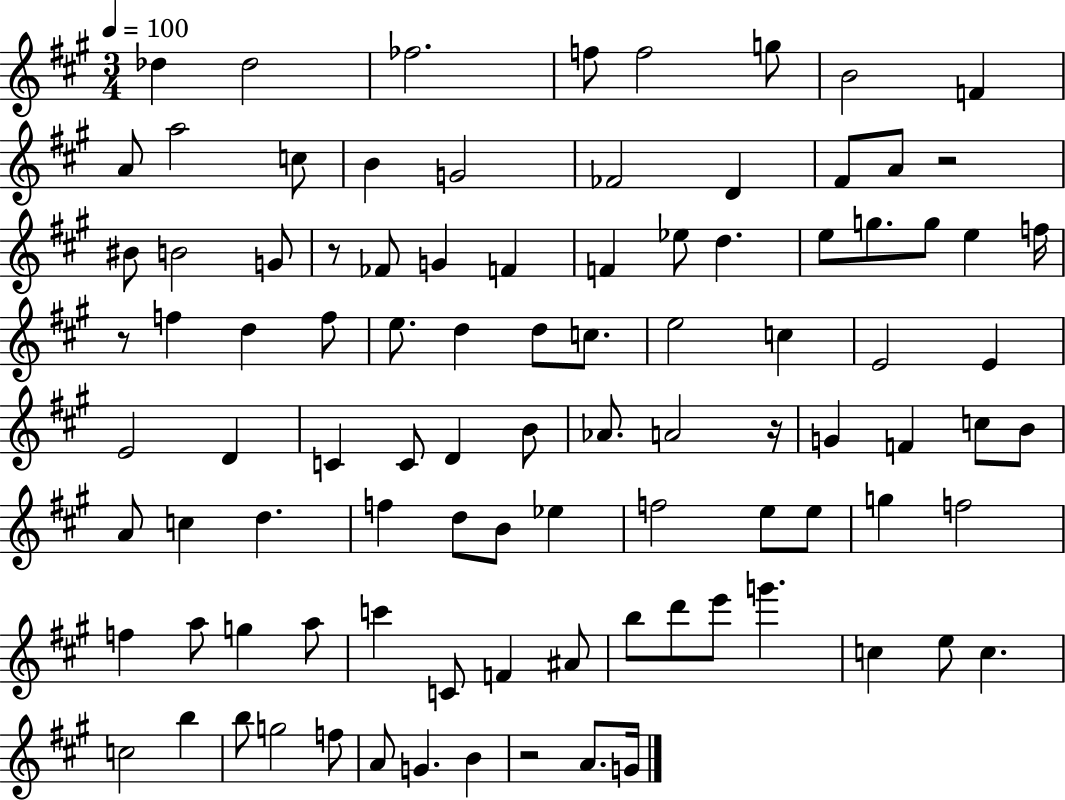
Db5/q Db5/h Fb5/h. F5/e F5/h G5/e B4/h F4/q A4/e A5/h C5/e B4/q G4/h Fb4/h D4/q F#4/e A4/e R/h B#4/e B4/h G4/e R/e Fb4/e G4/q F4/q F4/q Eb5/e D5/q. E5/e G5/e. G5/e E5/q F5/s R/e F5/q D5/q F5/e E5/e. D5/q D5/e C5/e. E5/h C5/q E4/h E4/q E4/h D4/q C4/q C4/e D4/q B4/e Ab4/e. A4/h R/s G4/q F4/q C5/e B4/e A4/e C5/q D5/q. F5/q D5/e B4/e Eb5/q F5/h E5/e E5/e G5/q F5/h F5/q A5/e G5/q A5/e C6/q C4/e F4/q A#4/e B5/e D6/e E6/e G6/q. C5/q E5/e C5/q. C5/h B5/q B5/e G5/h F5/e A4/e G4/q. B4/q R/h A4/e. G4/s